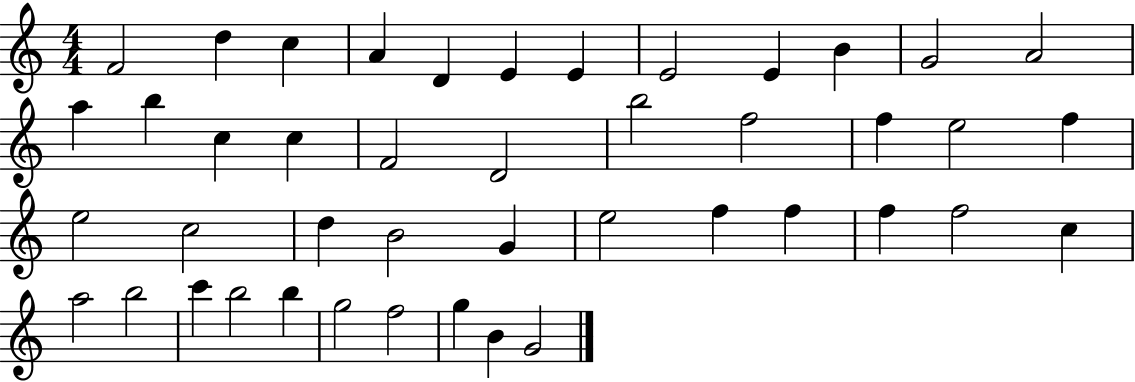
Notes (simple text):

F4/h D5/q C5/q A4/q D4/q E4/q E4/q E4/h E4/q B4/q G4/h A4/h A5/q B5/q C5/q C5/q F4/h D4/h B5/h F5/h F5/q E5/h F5/q E5/h C5/h D5/q B4/h G4/q E5/h F5/q F5/q F5/q F5/h C5/q A5/h B5/h C6/q B5/h B5/q G5/h F5/h G5/q B4/q G4/h